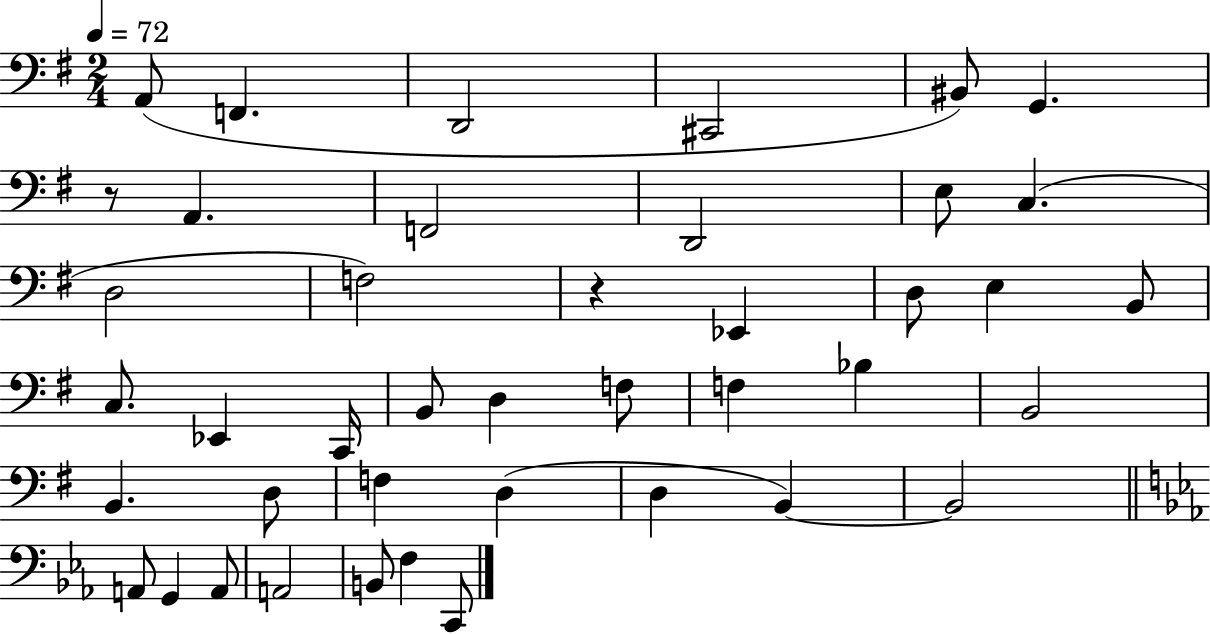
A2/e F2/q. D2/h C#2/h B#2/e G2/q. R/e A2/q. F2/h D2/h E3/e C3/q. D3/h F3/h R/q Eb2/q D3/e E3/q B2/e C3/e. Eb2/q C2/s B2/e D3/q F3/e F3/q Bb3/q B2/h B2/q. D3/e F3/q D3/q D3/q B2/q B2/h A2/e G2/q A2/e A2/h B2/e F3/q C2/e